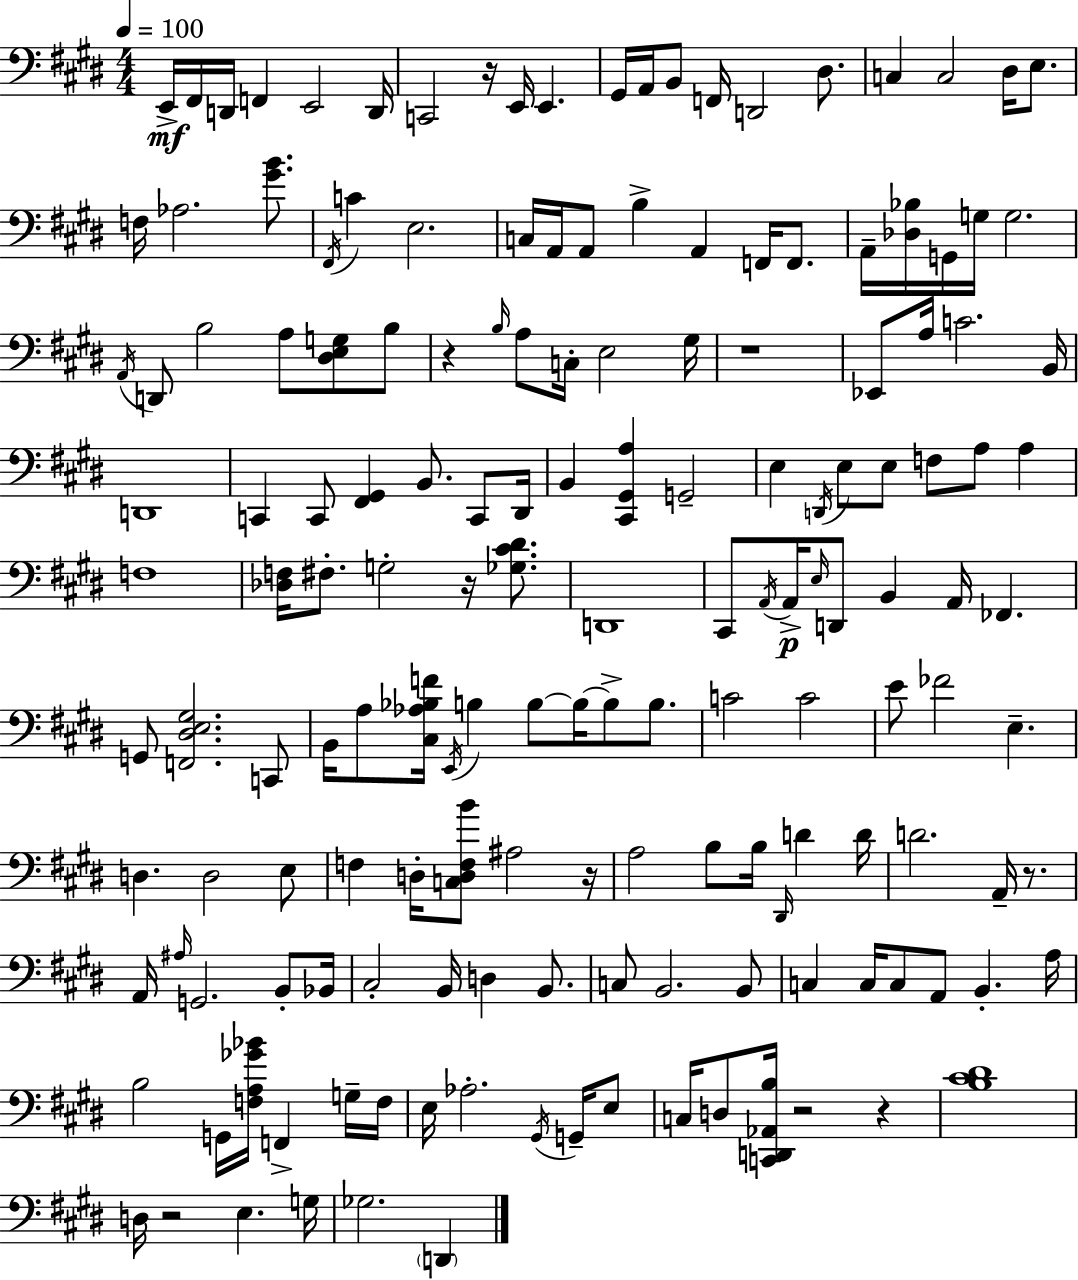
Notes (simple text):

E2/s F#2/s D2/s F2/q E2/h D2/s C2/h R/s E2/s E2/q. G#2/s A2/s B2/e F2/s D2/h D#3/e. C3/q C3/h D#3/s E3/e. F3/s Ab3/h. [G#4,B4]/e. {F#2/s} C4/q E3/h. C3/s A2/s A2/e B3/q A2/q F2/s F2/e. A2/s [Db3,Bb3]/s G2/s G3/s G3/h. {A2/s} D2/e B3/h A3/e [D#3,E3,G3]/e B3/e R/q {B3/s} A3/e C3/s E3/h G#3/s R/w Eb2/e A3/s C4/h. B2/s D2/w C2/q C2/e [F#2,G#2]/q B2/e. C2/e D#2/s B2/q [C#2,G#2,A3]/q G2/h E3/q {D2/s} E3/e E3/e F3/e A3/e A3/q F3/w [Db3,F3]/s F#3/e. G3/h R/s [Gb3,C#4,D#4]/e. D2/w C#2/e {A2/s} A2/s {E3/s} D2/e B2/q A2/s Fb2/q. G2/e [F2,D#3,E3,G#3]/h. C2/e B2/s A3/e [C#3,Ab3,Bb3,F4]/s {E2/s} B3/q B3/e B3/s B3/e B3/e. C4/h C4/h E4/e Fb4/h E3/q. D3/q. D3/h E3/e F3/q D3/s [C3,D3,F3,B4]/e A#3/h R/s A3/h B3/e B3/s {D#2/s} D4/q D4/s D4/h. A2/s R/e. A2/s {A#3/s} G2/h. B2/e Bb2/s C#3/h B2/s D3/q B2/e. C3/e B2/h. B2/e C3/q C3/s C3/e A2/e B2/q. A3/s B3/h G2/s [F3,A3,Gb4,Bb4]/s F2/q G3/s F3/s E3/s Ab3/h. {G#2/s} G2/s E3/e C3/s D3/e [C2,D2,Ab2,B3]/s R/h R/q [B3,C#4,D#4]/w D3/s R/h E3/q. G3/s Gb3/h. D2/q